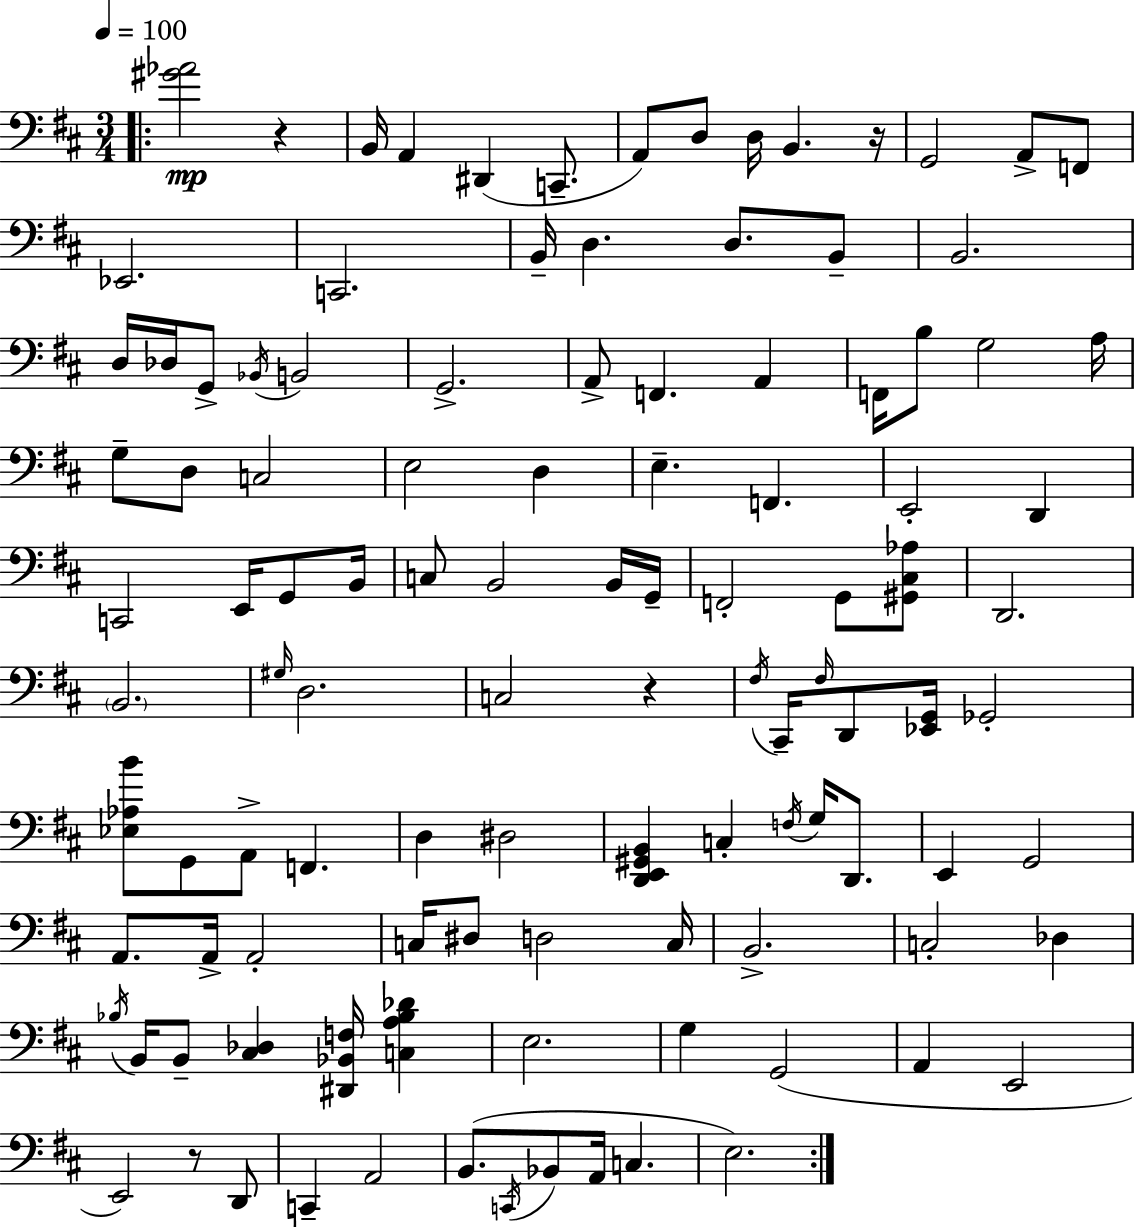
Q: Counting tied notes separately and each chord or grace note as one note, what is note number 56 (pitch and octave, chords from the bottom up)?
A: D3